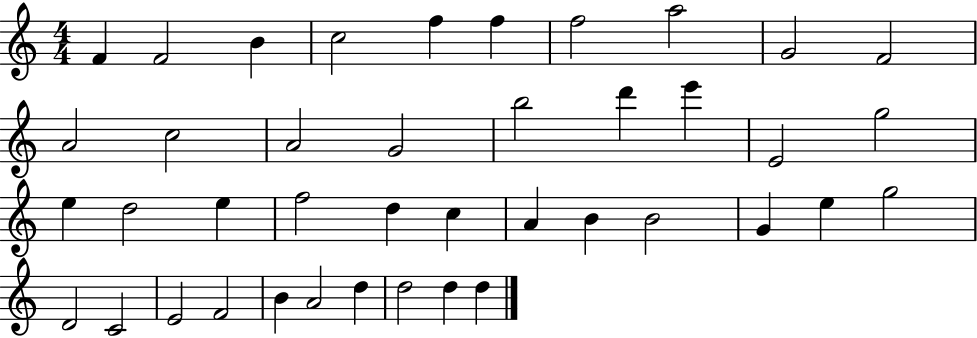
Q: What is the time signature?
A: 4/4